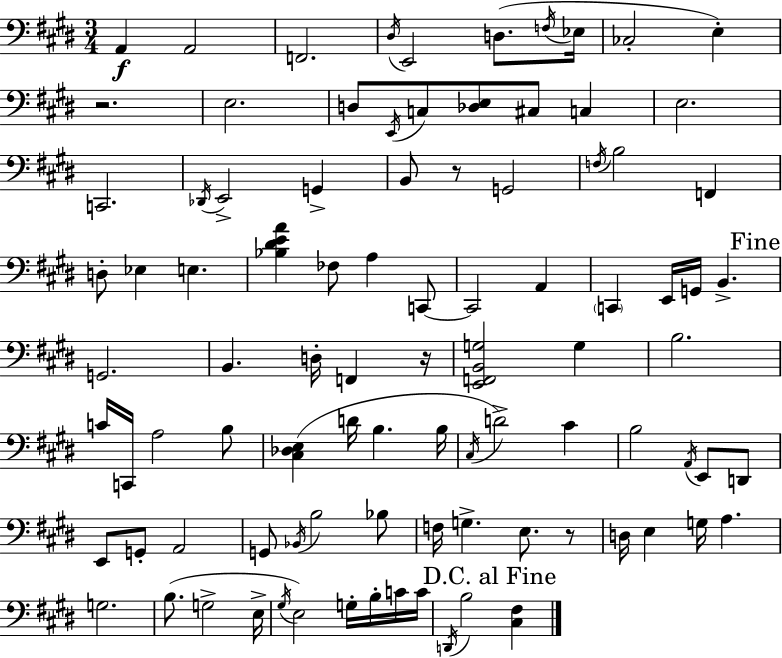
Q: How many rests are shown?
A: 4